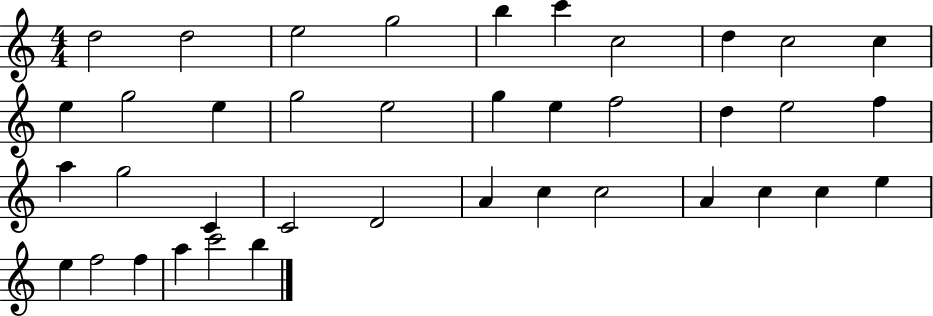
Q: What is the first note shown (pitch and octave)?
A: D5